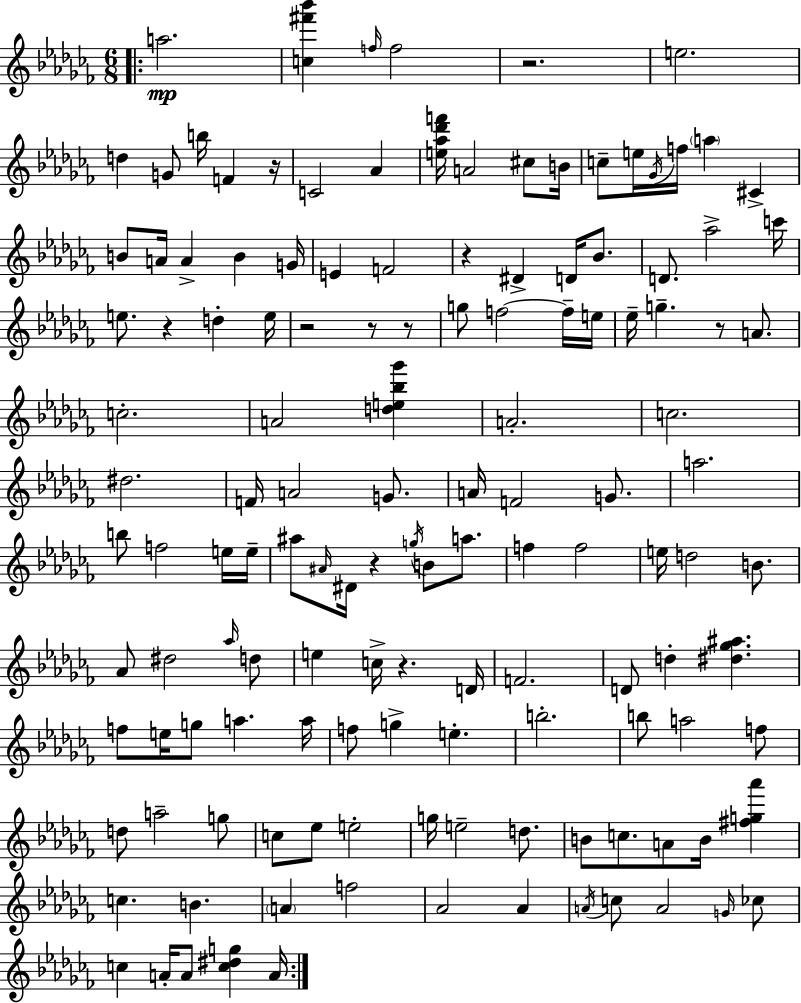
X:1
T:
M:6/8
L:1/8
K:Abm
|: !mp!=a6 | [=c^f'b']2 {=f/2} =f4 | z6 | =e6 |
=d2 =G =b/2 =F2 z/2 | =C4 A2 | [=ead'=f']/2 =A4 ^c =B/2 | !tenuto!=c =e/2 {/G/2} =f/2 =a2 !accent!^C2 |
=B =A/2 !accent!=A2 =B2 =G/2 | =E2 =F4 | z2 !accent!^D2 =D/2 B3/2 | =D3/2 !accent!a4 =c'/2 |
=e3/2 z2 .=d2 =e/2 | z4 z z | =g =f4- !tenuto!=f/2 =e/2 | !tenuto!e/2 !tenuto!=g3 z =A3/2 |
.=c6 | =A4 [=d=ebg']2 | .=A6 | =c6 |
^d6 | =F/2 =A4 =G3/2 | =A/2 =F4 =G3/2 | =a6 |
=b =f4 =e/2 !tenuto!=e/2 | ^a {^A/2} ^D/2 z2 {/=g/2} =B =a3/2 | =f2 =f4 | =e/2 =d4 =B3/2 |
A ^d4 {a/2} =d | =e2 !accent!=c/2 z3 =D/2 | =F6 | =D .=d2 [^dg^a]3 |
=f =e/2 =g =a3 =a/2 | =f !accent!=g2 .=e3 | .=b6 | =b =a4 =f |
=d !tenuto!=a4 =g | =c e .=e4 | =g/2 !tenuto!=e4 =d3/2 | =B =c3/2 =A =B/2 [^f=g_a']2 |
=c3 =B3 | =A2 =f4 | A4 A2 | {/=A/2} =c =A4 {=G/2} _c |
=c2 .=A/2 =A [=c^d=g]2 =A/2 :|